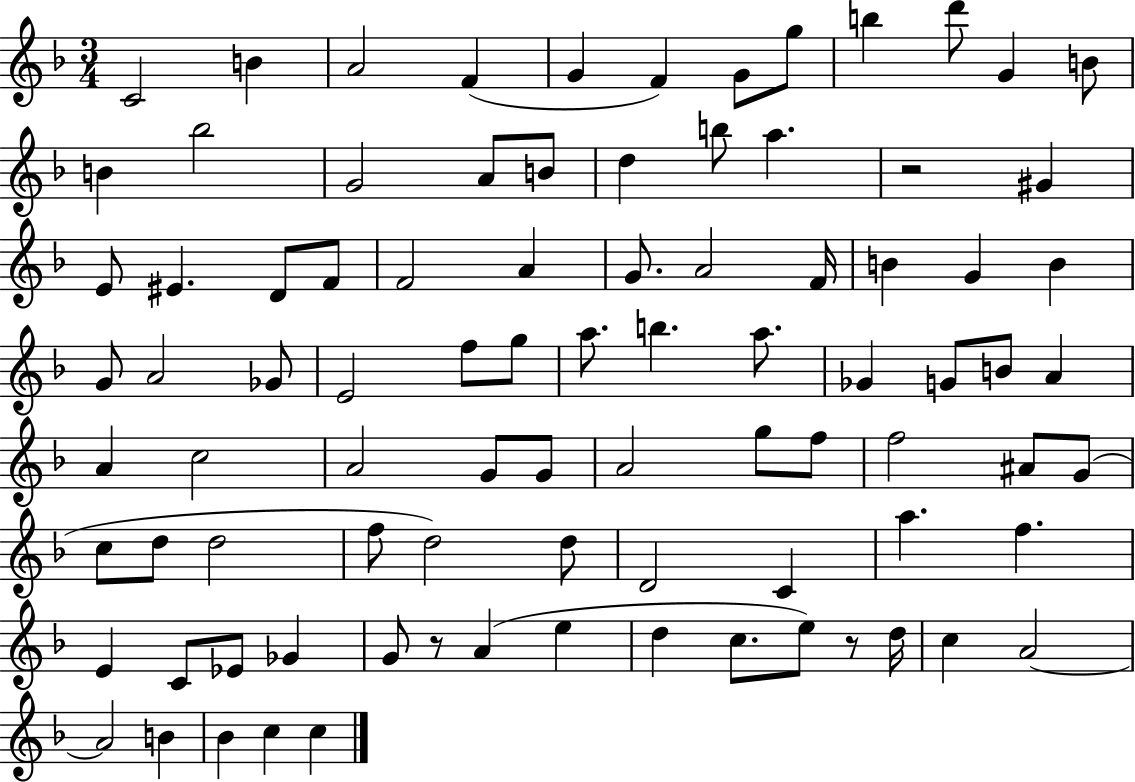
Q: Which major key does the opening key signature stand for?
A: F major